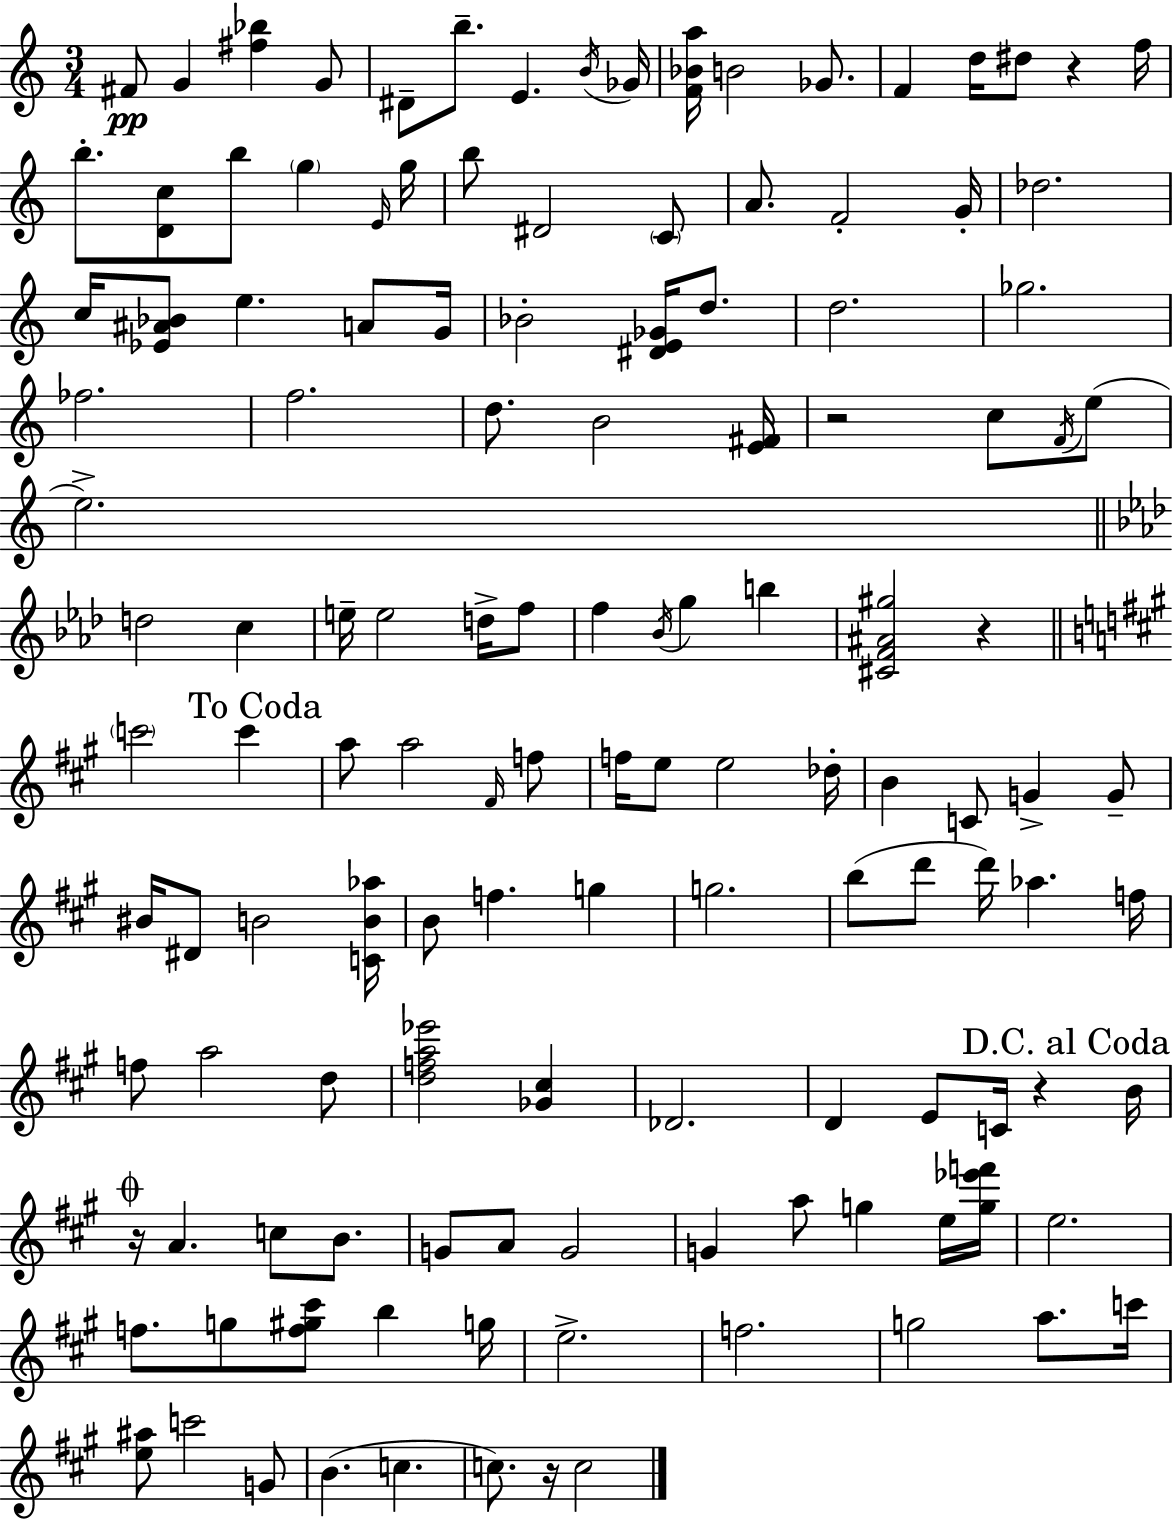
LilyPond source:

{
  \clef treble
  \numericTimeSignature
  \time 3/4
  \key a \minor
  fis'8\pp g'4 <fis'' bes''>4 g'8 | dis'8-- b''8.-- e'4. \acciaccatura { b'16 } ges'16 | <f' bes' a''>16 b'2 ges'8. | f'4 d''16 dis''8 r4 f''16 | \break b''8.-. <d' c''>8 b''8 \parenthesize g''4 \grace { e'16 } g''16 | b''8 dis'2 \parenthesize c'8 | a'8. f'2-. g'16-. | des''2. | \break c''16 <ees' ais' bes'>8 e''4. a'8 g'16 | bes'2-. <dis' e' ges'>16 d''8. | d''2. | ges''2. | \break fes''2. | f''2. | d''8. b'2 <e' fis'>16 | r2 c''8 \acciaccatura { f'16 }( e''8 | \break e''2.->) | \bar "||" \break \key f \minor d''2 c''4 | e''16-- e''2 d''16-> f''8 | f''4 \acciaccatura { bes'16 } g''4 b''4 | <cis' f' ais' gis''>2 r4 | \break \bar "||" \break \key a \major \parenthesize c'''2 c'''4 | \once \override Score.RehearsalMark.break-visibility = #begin-of-line-invisible \once \override Score.RehearsalMark.self-alignment-X = #RIGHT \mark "To Coda" a''8 a''2 \grace { fis'16 } f''8 | f''16 e''8 e''2 des''16-. | b'4 c'8 g'4-> g'8-- | \break bis'16 dis'8 b'2 <c' b' aes''>16 | b'8 f''4. g''4 | g''2. | b''8( d'''8 d'''16) aes''4. f''16 | \break f''8 a''2 d''8 | <d'' f'' a'' ees'''>2 <ges' cis''>4 | des'2. | d'4 e'8 c'16 r4 b'16 | \break \once \override Score.RehearsalMark.break-visibility = #begin-of-line-invisible \once \override Score.RehearsalMark.self-alignment-X = #RIGHT \mark "D.C. al Coda" <>^\markup { \musicglyph "scripts.coda" } r16 a'4. c''8 b'8. | g'8 a'8 g'2 | g'4 a''8 g''4 e''16 <g'' ees''' f'''>16 | e''2. | \break f''8. g''8 <f'' gis'' cis'''>8 b''4 g''16 | e''2.-> | f''2. | g''2 a''8. c'''16 | \break <e'' ais''>8 c'''2 g'8 | b'4.( c''4. | c''8.) r16 c''2 | \bar "|."
}